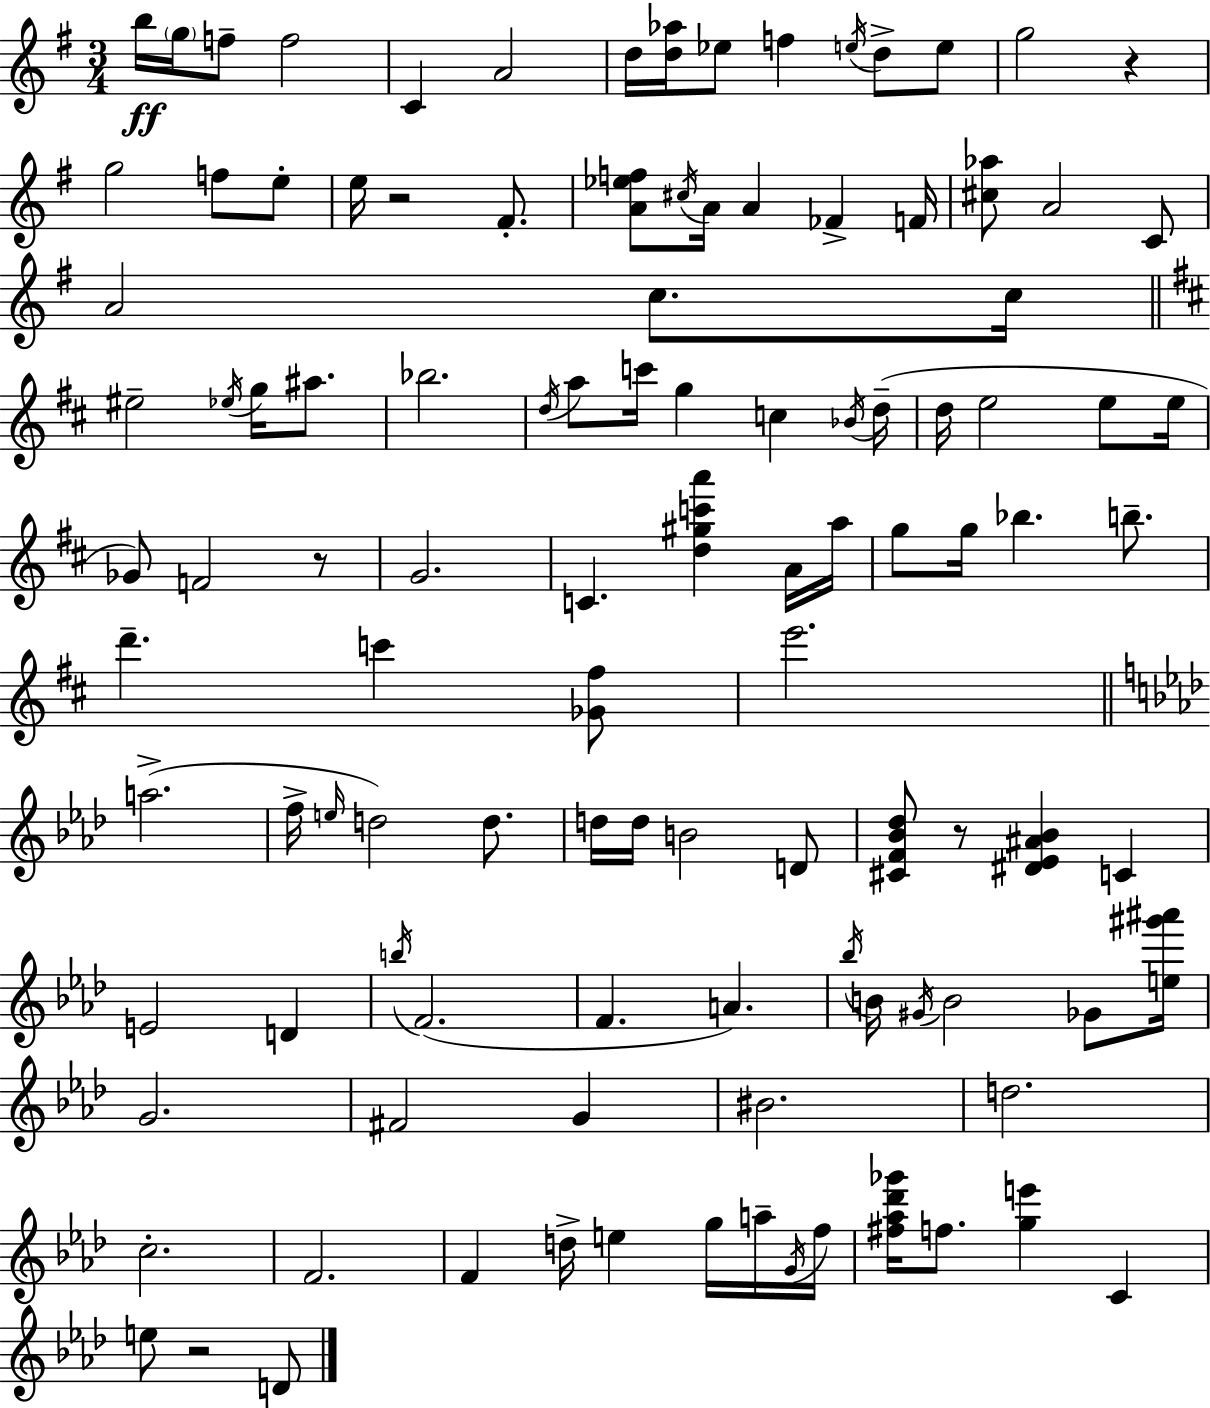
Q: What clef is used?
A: treble